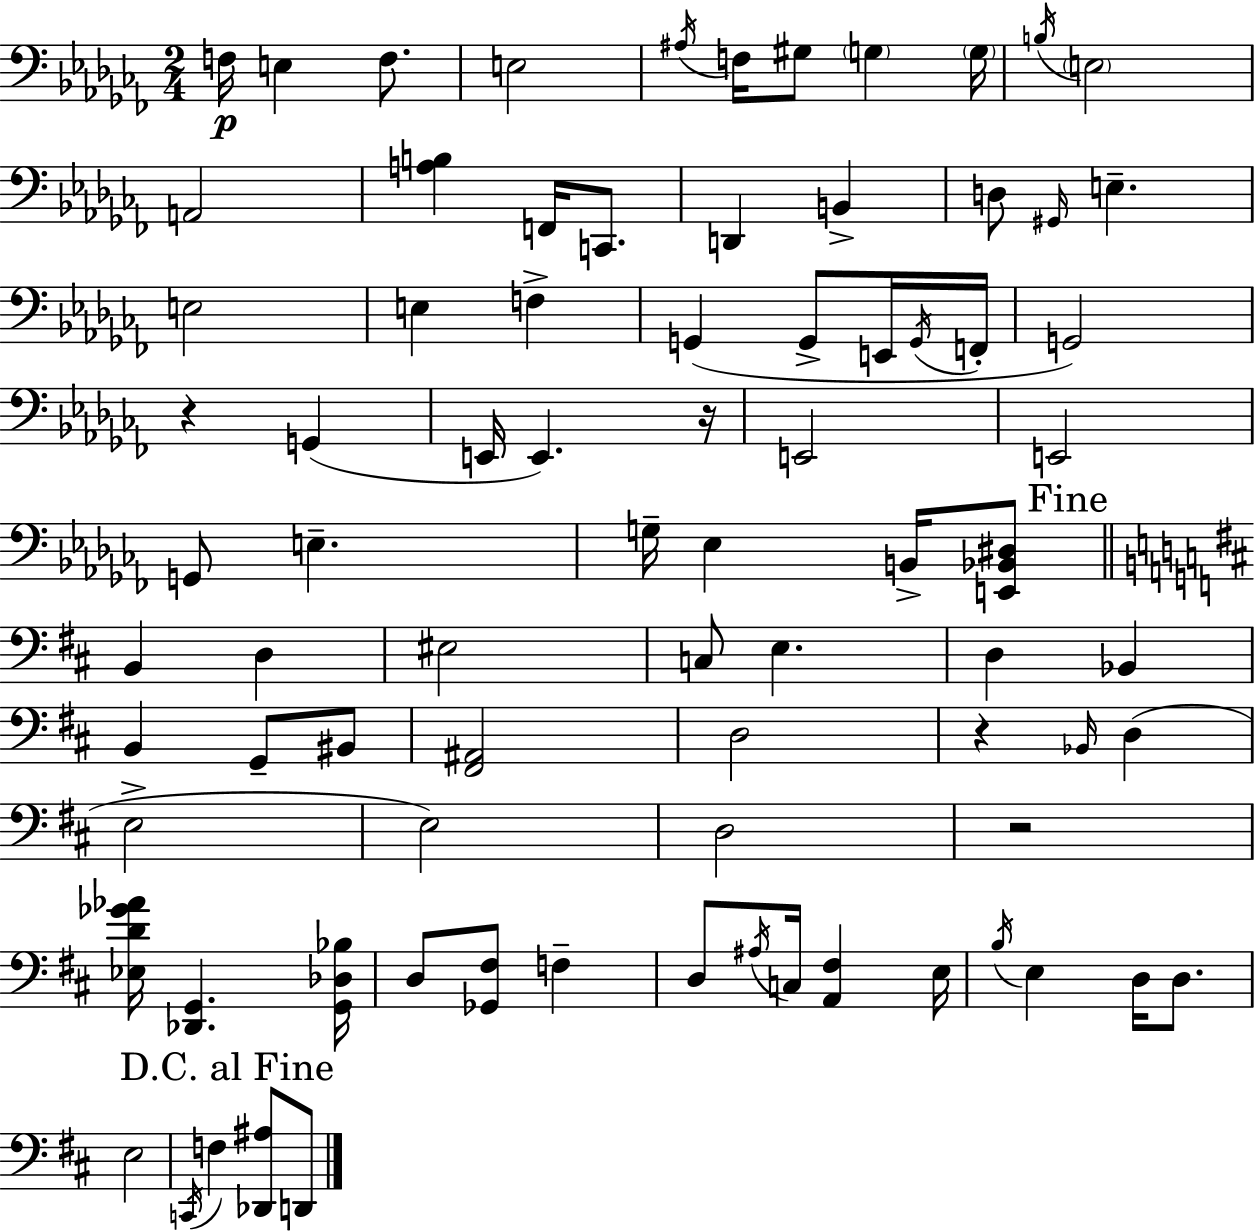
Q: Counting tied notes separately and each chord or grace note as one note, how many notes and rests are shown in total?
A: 81